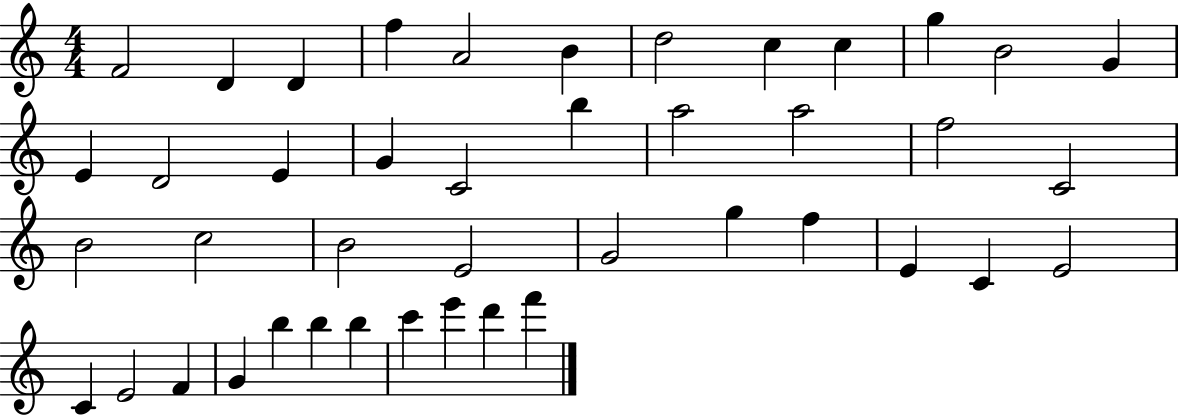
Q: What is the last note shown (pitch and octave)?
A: F6